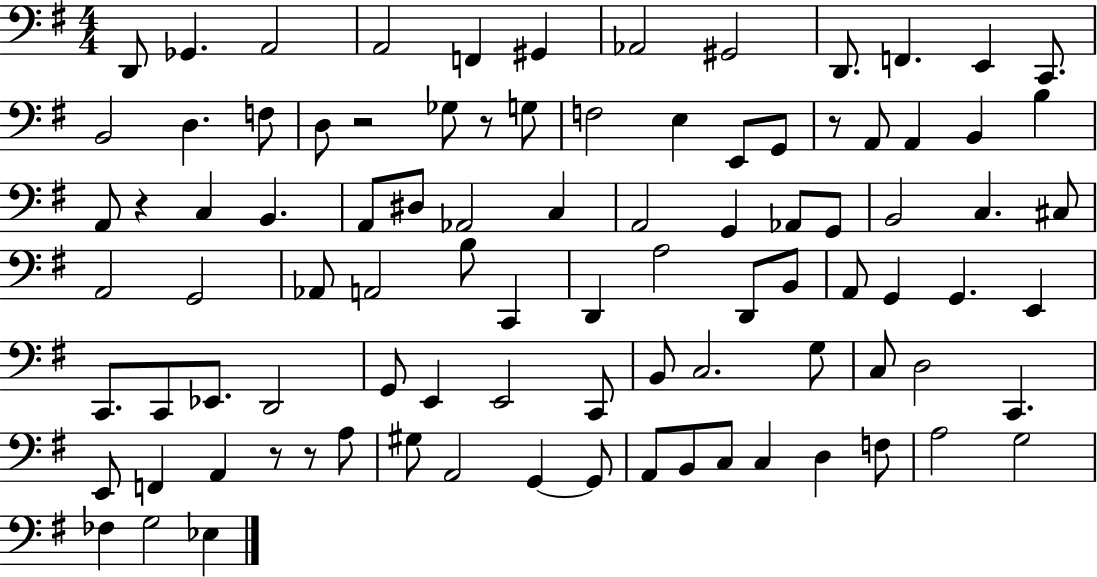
D2/e Gb2/q. A2/h A2/h F2/q G#2/q Ab2/h G#2/h D2/e. F2/q. E2/q C2/e. B2/h D3/q. F3/e D3/e R/h Gb3/e R/e G3/e F3/h E3/q E2/e G2/e R/e A2/e A2/q B2/q B3/q A2/e R/q C3/q B2/q. A2/e D#3/e Ab2/h C3/q A2/h G2/q Ab2/e G2/e B2/h C3/q. C#3/e A2/h G2/h Ab2/e A2/h B3/e C2/q D2/q A3/h D2/e B2/e A2/e G2/q G2/q. E2/q C2/e. C2/e Eb2/e. D2/h G2/e E2/q E2/h C2/e B2/e C3/h. G3/e C3/e D3/h C2/q. E2/e F2/q A2/q R/e R/e A3/e G#3/e A2/h G2/q G2/e A2/e B2/e C3/e C3/q D3/q F3/e A3/h G3/h Fb3/q G3/h Eb3/q